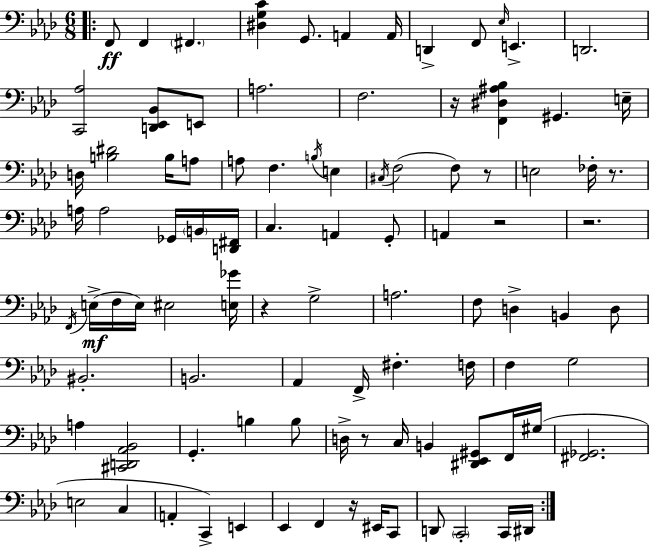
{
  \clef bass
  \numericTimeSignature
  \time 6/8
  \key f \minor
  \repeat volta 2 { \bar ".|:" f,8\ff f,4 \parenthesize fis,4. | <dis g c'>4 g,8. a,4 a,16 | d,4-> f,8 \grace { ees16 } e,4.-> | d,2. | \break <c, aes>2 <d, ees, bes,>8 e,8 | a2. | f2. | r16 <f, dis ais bes>4 gis,4. e16-- | \break d16 <b dis'>2 b16 a8 | a8 f4. \acciaccatura { b16 } e4 | \acciaccatura { cis16 }( f2 f8) r8 | e2 fes16-. r8. | \break a16 a2 ges,16 \parenthesize b,16 <d, fis,>16 | c4. a,4 g,8-. | a,4 r2 | r2. | \break \acciaccatura { f,16 }(\mf e16-> f16 e16) eis2 <e ges'>16 | r4 g2-> | a2. | f8 d4-> b,4 d8 | \break bis,2.-. | b,2. | aes,4 f,16-> fis4.-. f16 | f4 g2 | \break a4 <cis, d, aes, bes,>2 | g,4.-. b4 b8 | d16-> r8 c16 b,4 <dis, ees, gis,>8 f,16 gis16( | <fis, ges,>2. | \break e2 c4 | a,4-. c,4->) e,4 | ees,4 f,4 r16 eis,16 c,8 | d,8 \parenthesize c,2-. c,16 dis,16 | \break }
}